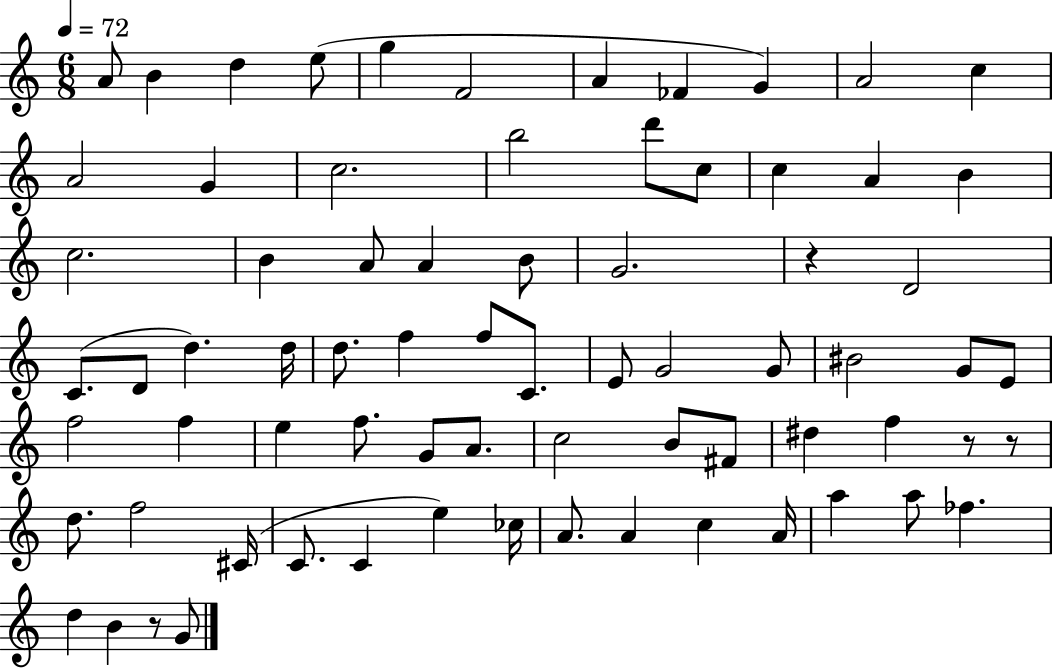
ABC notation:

X:1
T:
M:6/8
L:1/8
Q:1/4=72
K:C
A B2 d2 (e | g2 F4 | A2 _F2 G2) | A4 c2 |
A4 G2 | c6 | b4 d' c | c2 A2 B2 |
c6 | B2 A A2 B | G6 | z2 D4 |
(C3/2 D d3) d/2 | d3/2 f2 f C3/2 | E G4 G | ^B4 G E |
f4 f2 | e2 f3/2 G A3/2 | c4 B ^F | ^d2 f2 z z |
d3/2 f4 (^C/2 | C3/2 C2 e2) _c/2 | A3/2 A2 c2 A/2 | a2 a _f3 |
d2 B2 z G |]